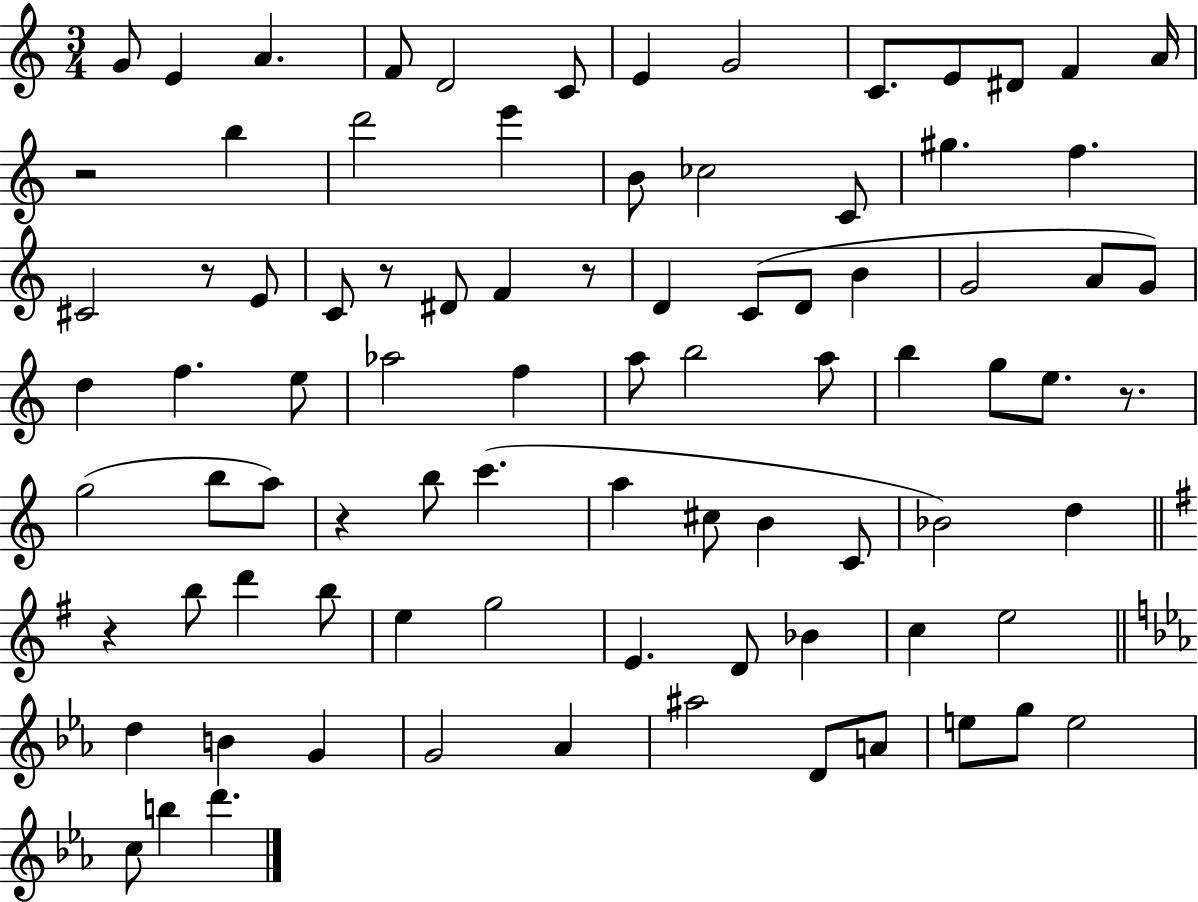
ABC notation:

X:1
T:
M:3/4
L:1/8
K:C
G E2 A3 | F D4 C | E2 G4 | C3/2 E ^D F2 A/2 |
z4 b2 | d'4 e'2 | B _c4 =C | ^g3 f3 |
^C4 z E | C z ^D F2 z | D2 (C D B2 | G4 A G) |
d2 f3 e | _a4 f2 | a b4 a | b2 g e3/2 z3/2 |
(g4 b a) | z2 b (c'3 | a2 ^c B2 =C | _B4) d2 ||
K:G
z2 b d'2 b | e2 g4 | E3 D _B2 | c2 e4 ||
K:Cm
d2 =B2 G2 | G4 A2 | ^a4 D =A | =e g =e4 |
c =b2 d'3 |]